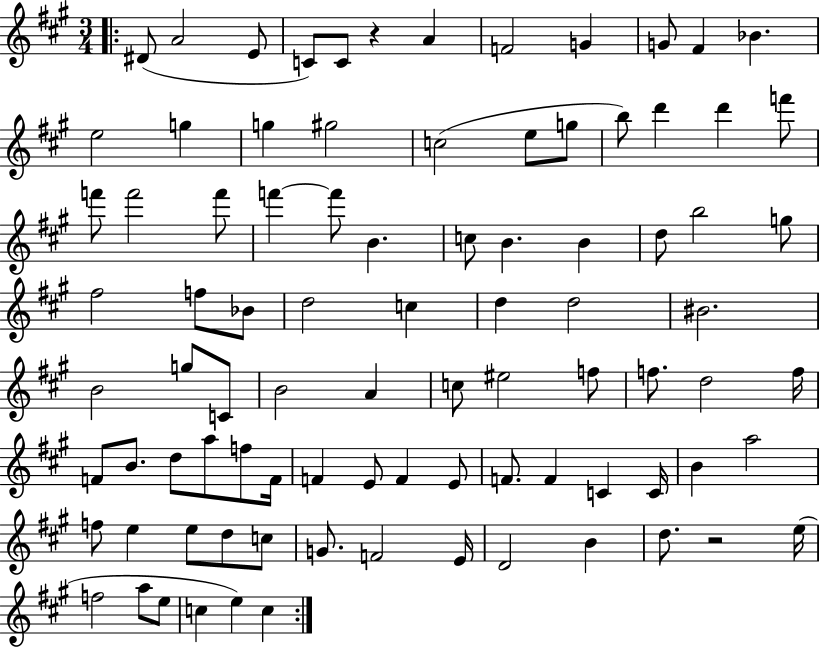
D#4/e A4/h E4/e C4/e C4/e R/q A4/q F4/h G4/q G4/e F#4/q Bb4/q. E5/h G5/q G5/q G#5/h C5/h E5/e G5/e B5/e D6/q D6/q F6/e F6/e F6/h F6/e F6/q F6/e B4/q. C5/e B4/q. B4/q D5/e B5/h G5/e F#5/h F5/e Bb4/e D5/h C5/q D5/q D5/h B#4/h. B4/h G5/e C4/e B4/h A4/q C5/e E#5/h F5/e F5/e. D5/h F5/s F4/e B4/e. D5/e A5/e F5/e F4/s F4/q E4/e F4/q E4/e F4/e. F4/q C4/q C4/s B4/q A5/h F5/e E5/q E5/e D5/e C5/e G4/e. F4/h E4/s D4/h B4/q D5/e. R/h E5/s F5/h A5/e E5/e C5/q E5/q C5/q